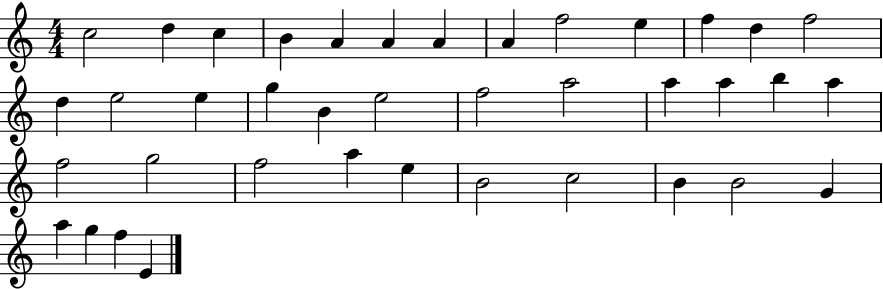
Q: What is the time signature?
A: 4/4